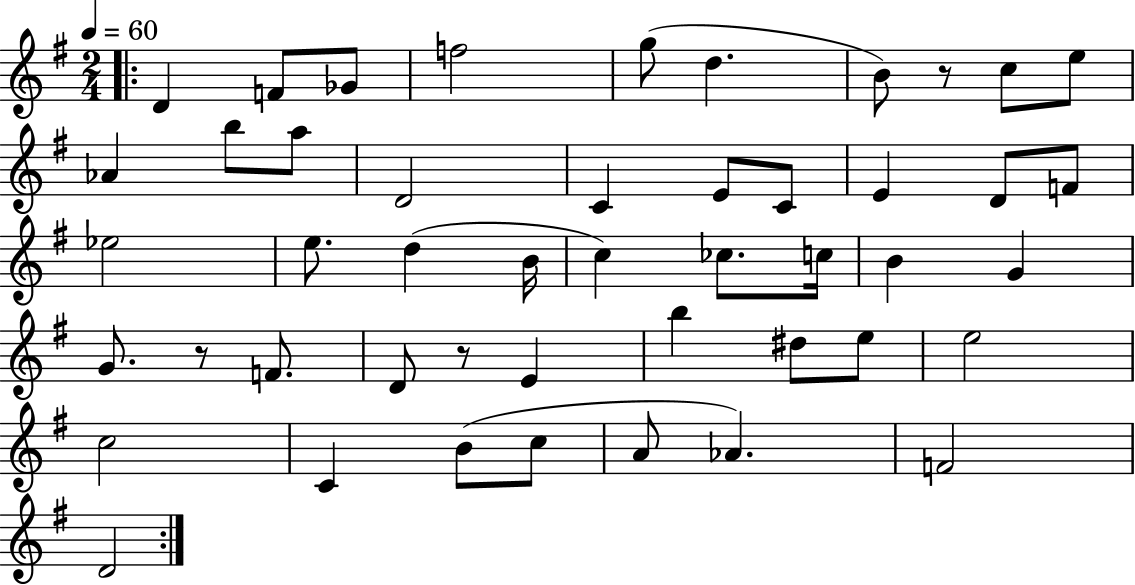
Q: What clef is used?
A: treble